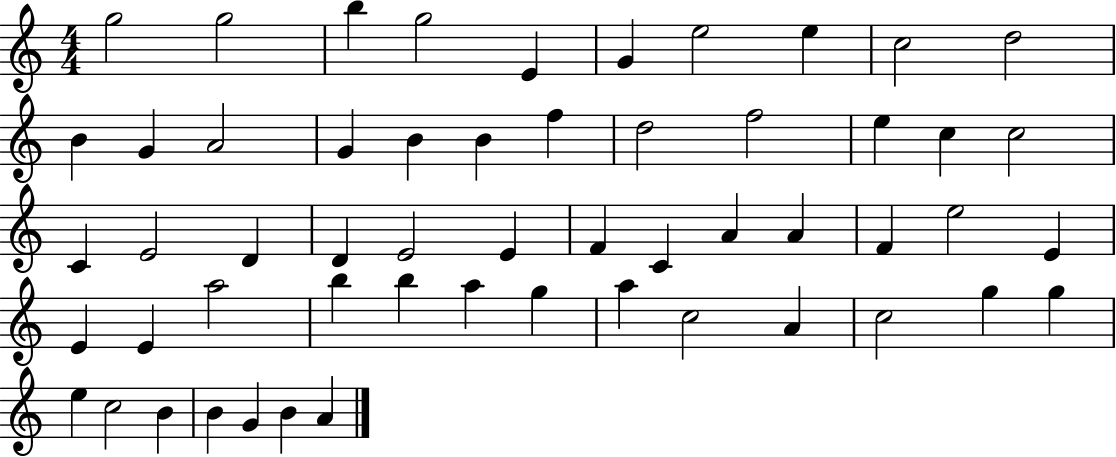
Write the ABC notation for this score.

X:1
T:
M:4/4
L:1/8
K:C
g4 g4 | b2 g4 E2 | G2 e4 e2 | c4 d4 |
B2 G2 A4 | G2 B2 B2 f2 | d4 f4 | e2 c2 c4 |
C2 E4 D2 | D2 E4 E2 | F2 C2 A2 A2 | F2 e4 E2 |
E2 E2 a4 | b2 b2 a2 g2 | a2 c4 A2 | c4 g2 g2 |
e2 c4 B2 | B2 G2 B2 A2 |]